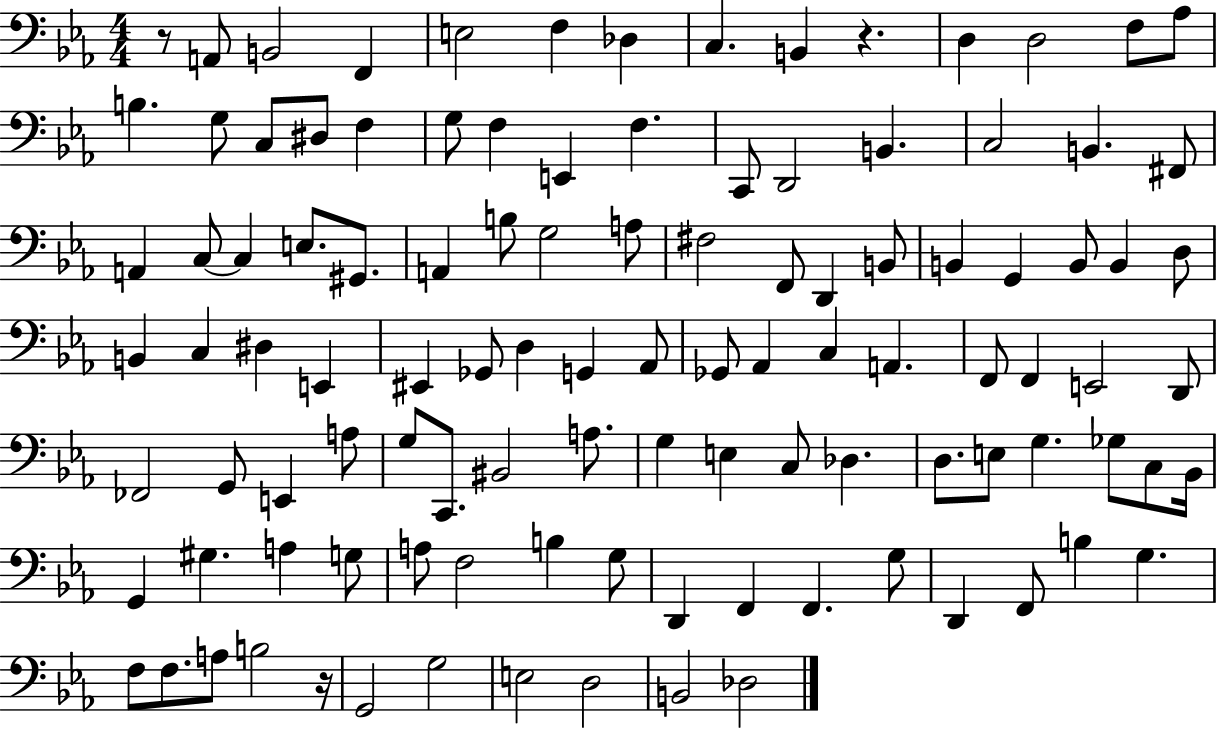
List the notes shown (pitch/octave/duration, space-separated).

R/e A2/e B2/h F2/q E3/h F3/q Db3/q C3/q. B2/q R/q. D3/q D3/h F3/e Ab3/e B3/q. G3/e C3/e D#3/e F3/q G3/e F3/q E2/q F3/q. C2/e D2/h B2/q. C3/h B2/q. F#2/e A2/q C3/e C3/q E3/e. G#2/e. A2/q B3/e G3/h A3/e F#3/h F2/e D2/q B2/e B2/q G2/q B2/e B2/q D3/e B2/q C3/q D#3/q E2/q E#2/q Gb2/e D3/q G2/q Ab2/e Gb2/e Ab2/q C3/q A2/q. F2/e F2/q E2/h D2/e Fb2/h G2/e E2/q A3/e G3/e C2/e. B#2/h A3/e. G3/q E3/q C3/e Db3/q. D3/e. E3/e G3/q. Gb3/e C3/e Bb2/s G2/q G#3/q. A3/q G3/e A3/e F3/h B3/q G3/e D2/q F2/q F2/q. G3/e D2/q F2/e B3/q G3/q. F3/e F3/e. A3/e B3/h R/s G2/h G3/h E3/h D3/h B2/h Db3/h